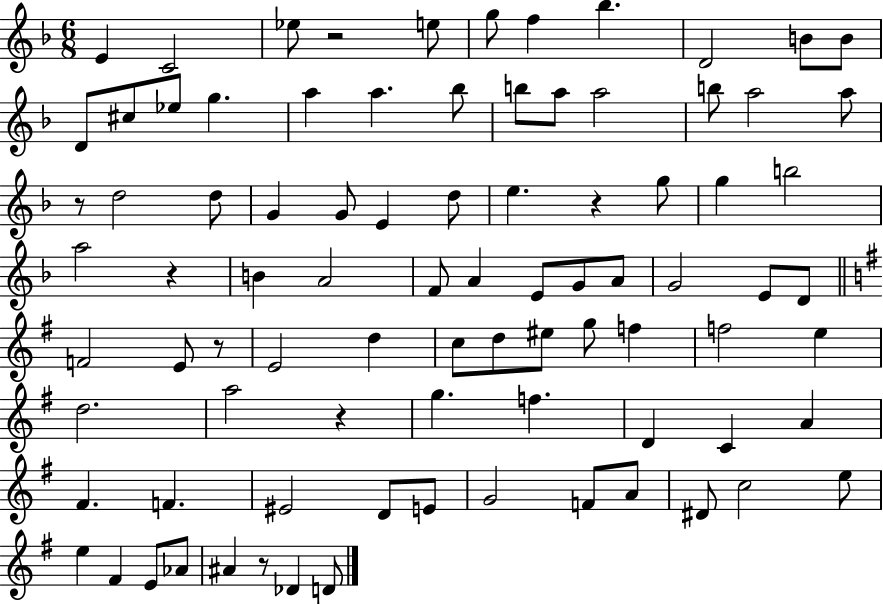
E4/q C4/h Eb5/e R/h E5/e G5/e F5/q Bb5/q. D4/h B4/e B4/e D4/e C#5/e Eb5/e G5/q. A5/q A5/q. Bb5/e B5/e A5/e A5/h B5/e A5/h A5/e R/e D5/h D5/e G4/q G4/e E4/q D5/e E5/q. R/q G5/e G5/q B5/h A5/h R/q B4/q A4/h F4/e A4/q E4/e G4/e A4/e G4/h E4/e D4/e F4/h E4/e R/e E4/h D5/q C5/e D5/e E#5/e G5/e F5/q F5/h E5/q D5/h. A5/h R/q G5/q. F5/q. D4/q C4/q A4/q F#4/q. F4/q. E#4/h D4/e E4/e G4/h F4/e A4/e D#4/e C5/h E5/e E5/q F#4/q E4/e Ab4/e A#4/q R/e Db4/q D4/e